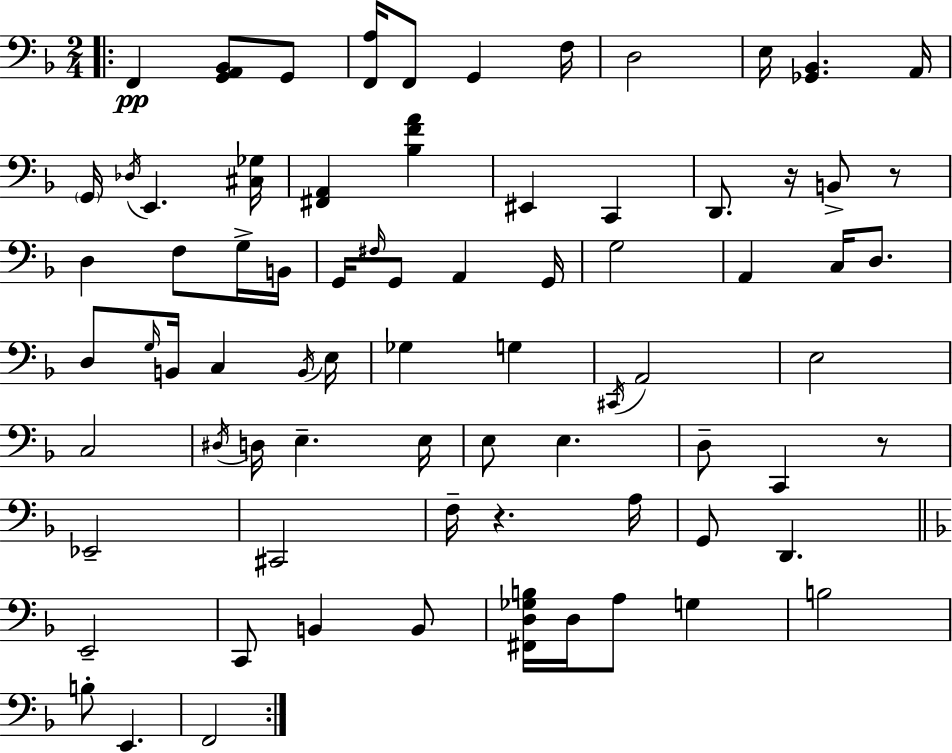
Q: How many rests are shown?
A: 4